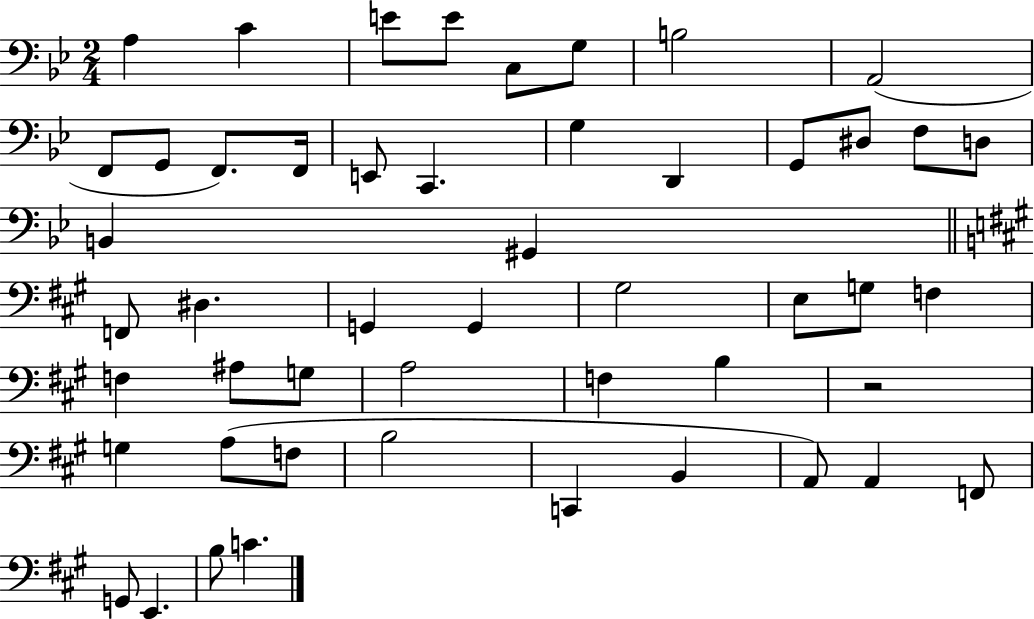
X:1
T:
M:2/4
L:1/8
K:Bb clef=bass
A,2 C2 | =E =E C, G, | =B,4 | (A,,4 |
F,, G,, F,,3/2) F,,/2 | =E,, C,,3 | G,2 D,,2 | G,, ^D, F, =D, |
=B,,2 ^G,,2 ||
K:A clef=bass
=F,, ^D,3 | =G,,2 =G,,2 | G,4 | E, =G, =F,2 |
=F,2 ^A, =G, | A,4 | =F,2 B,2 | z4 |
=G,2 (A, =F, | B,4 | =C,,2 B,,2 | A,,) A,,2 =F,, |
=G,, E,,3 | B, =C3 |]